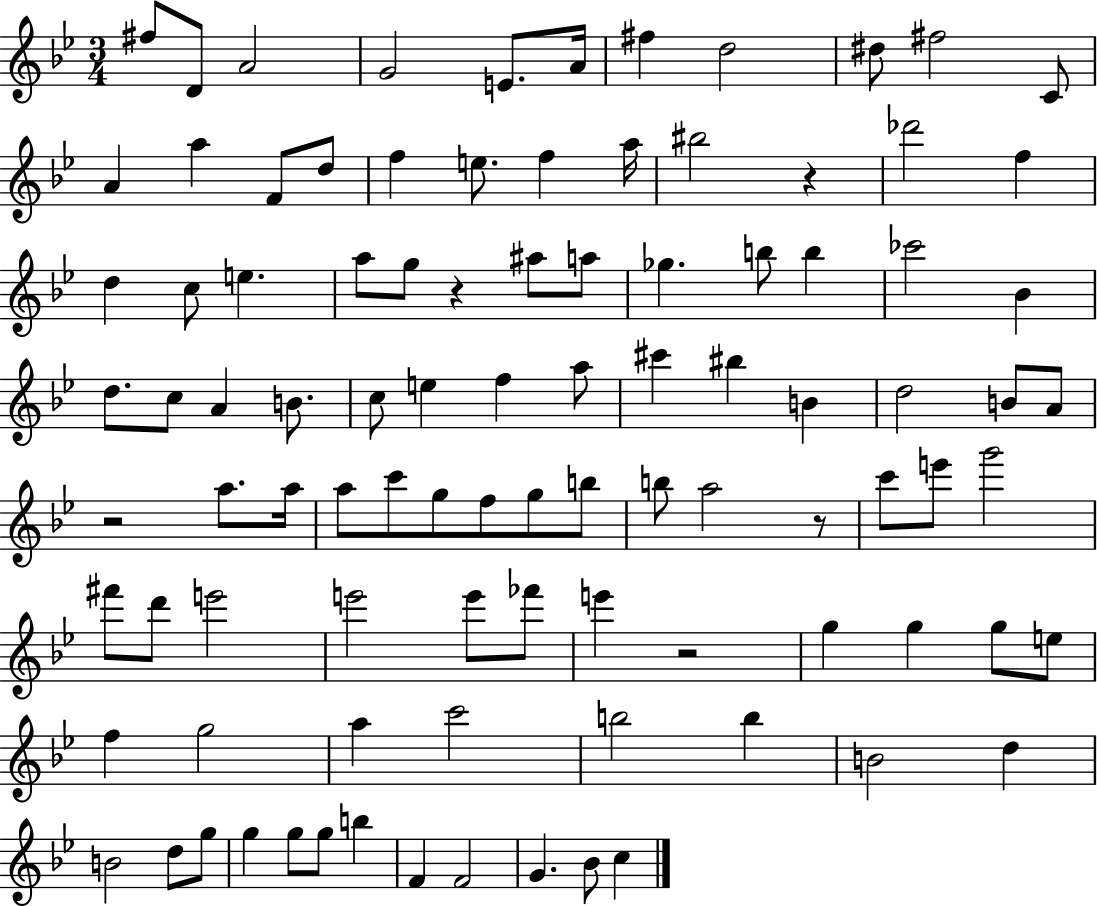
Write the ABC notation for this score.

X:1
T:
M:3/4
L:1/8
K:Bb
^f D A4 | G4 =E3/2 A/2 | ^f2 d4 | ^d ^f4 C |
A2 a2 F d | f2 =e3/2 f2 a/2 | ^b4 z2 | _d'4 f2 |
d2 c =e3 | a g z2 ^a =a | _g3 =b =b2 | _c'4 B2 |
d3/2 c A2 =B3/2 | c =e2 f2 a | ^c'2 ^b2 =B2 | d4 =B A |
z4 a3/2 a/2 | a c' g f g =b | =b a4 z | c' =e' g'4 |
^f' d' =e'4 | =e'4 =e' _f' | =e'2 z4 | g2 g2 g =e |
f2 g4 | a2 c'4 | =b4 =b2 | =B4 d2 |
=B4 d g | g2 g g =b2 | F2 F4 | G3 B c2 |]